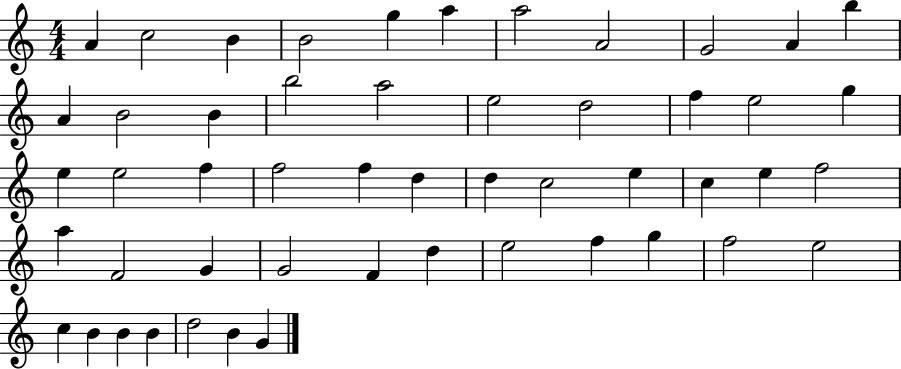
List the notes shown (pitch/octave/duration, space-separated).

A4/q C5/h B4/q B4/h G5/q A5/q A5/h A4/h G4/h A4/q B5/q A4/q B4/h B4/q B5/h A5/h E5/h D5/h F5/q E5/h G5/q E5/q E5/h F5/q F5/h F5/q D5/q D5/q C5/h E5/q C5/q E5/q F5/h A5/q F4/h G4/q G4/h F4/q D5/q E5/h F5/q G5/q F5/h E5/h C5/q B4/q B4/q B4/q D5/h B4/q G4/q